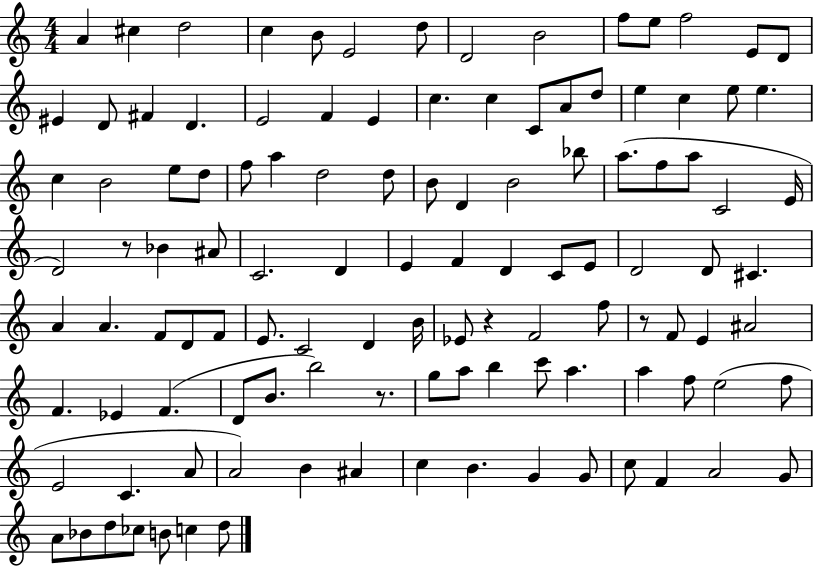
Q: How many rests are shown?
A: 4